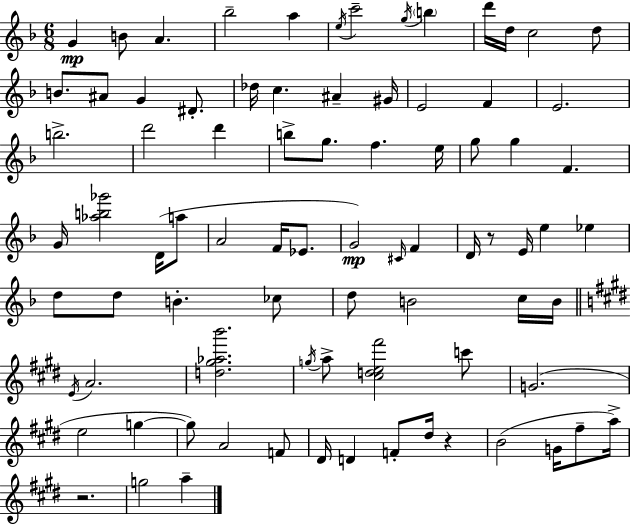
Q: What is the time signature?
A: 6/8